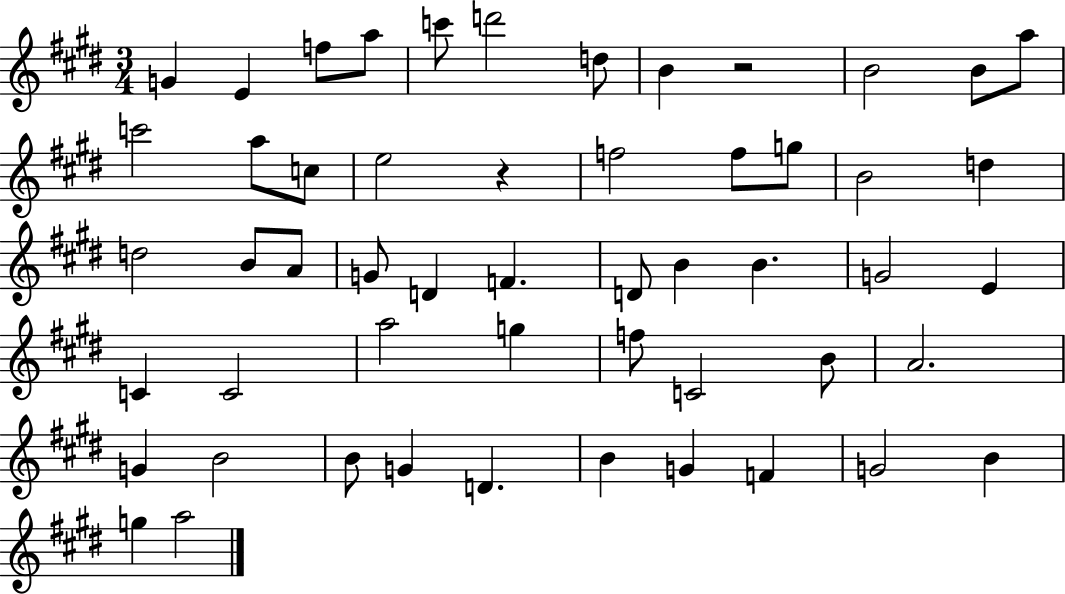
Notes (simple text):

G4/q E4/q F5/e A5/e C6/e D6/h D5/e B4/q R/h B4/h B4/e A5/e C6/h A5/e C5/e E5/h R/q F5/h F5/e G5/e B4/h D5/q D5/h B4/e A4/e G4/e D4/q F4/q. D4/e B4/q B4/q. G4/h E4/q C4/q C4/h A5/h G5/q F5/e C4/h B4/e A4/h. G4/q B4/h B4/e G4/q D4/q. B4/q G4/q F4/q G4/h B4/q G5/q A5/h